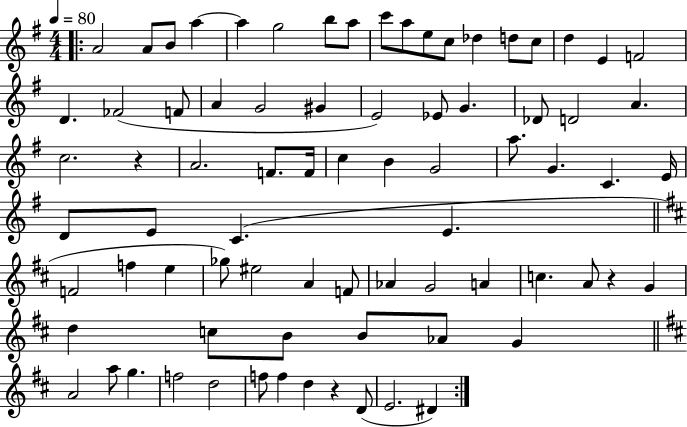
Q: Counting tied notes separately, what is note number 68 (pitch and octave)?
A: F5